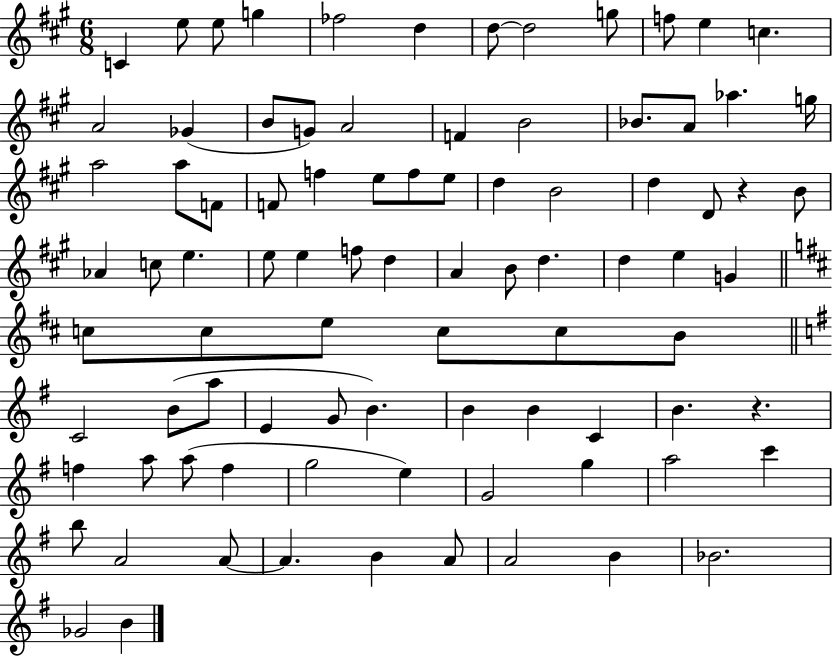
{
  \clef treble
  \numericTimeSignature
  \time 6/8
  \key a \major
  c'4 e''8 e''8 g''4 | fes''2 d''4 | d''8~ d''2 g''8 | f''8 e''4 c''4. | \break a'2 ges'4( | b'8 g'8) a'2 | f'4 b'2 | bes'8. a'8 aes''4. g''16 | \break a''2 a''8 f'8 | f'8 f''4 e''8 f''8 e''8 | d''4 b'2 | d''4 d'8 r4 b'8 | \break aes'4 c''8 e''4. | e''8 e''4 f''8 d''4 | a'4 b'8 d''4. | d''4 e''4 g'4 | \break \bar "||" \break \key d \major c''8 c''8 e''8 c''8 c''8 b'8 | \bar "||" \break \key g \major c'2 b'8( a''8 | e'4 g'8 b'4.) | b'4 b'4 c'4 | b'4. r4. | \break f''4 a''8 a''8( f''4 | g''2 e''4) | g'2 g''4 | a''2 c'''4 | \break b''8 a'2 a'8~ | a'4. b'4 a'8 | a'2 b'4 | bes'2. | \break ges'2 b'4 | \bar "|."
}